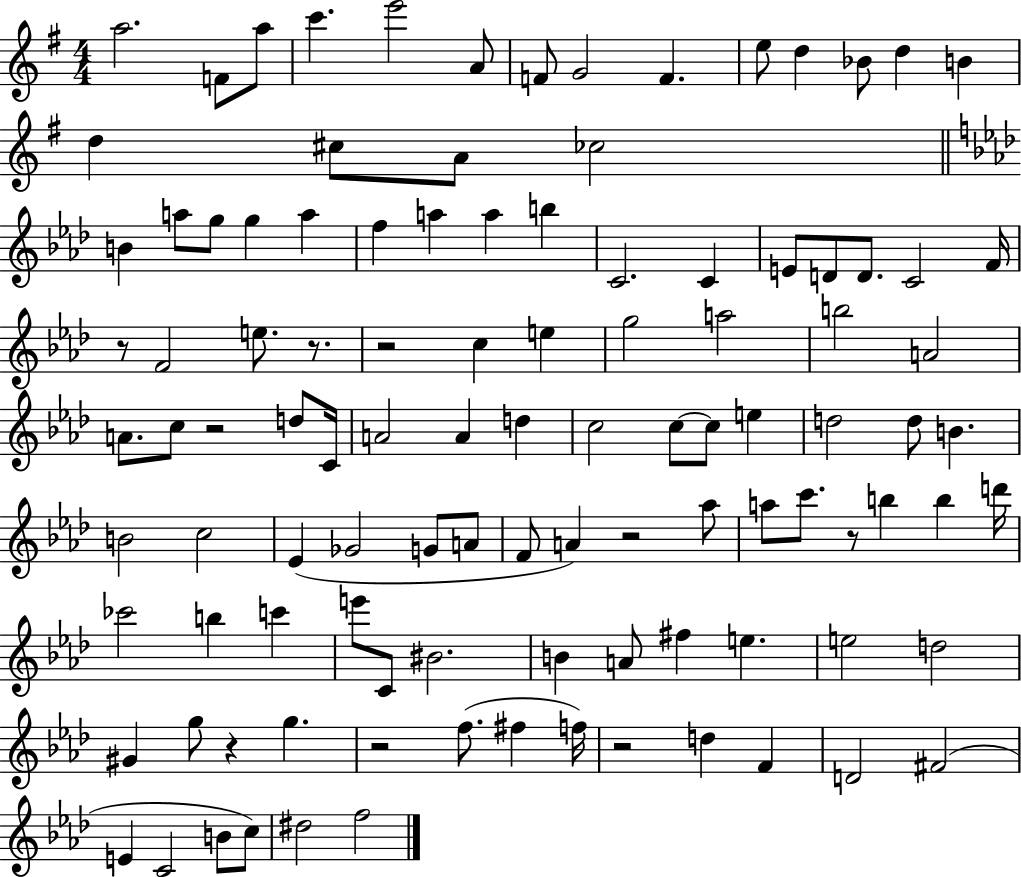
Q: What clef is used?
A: treble